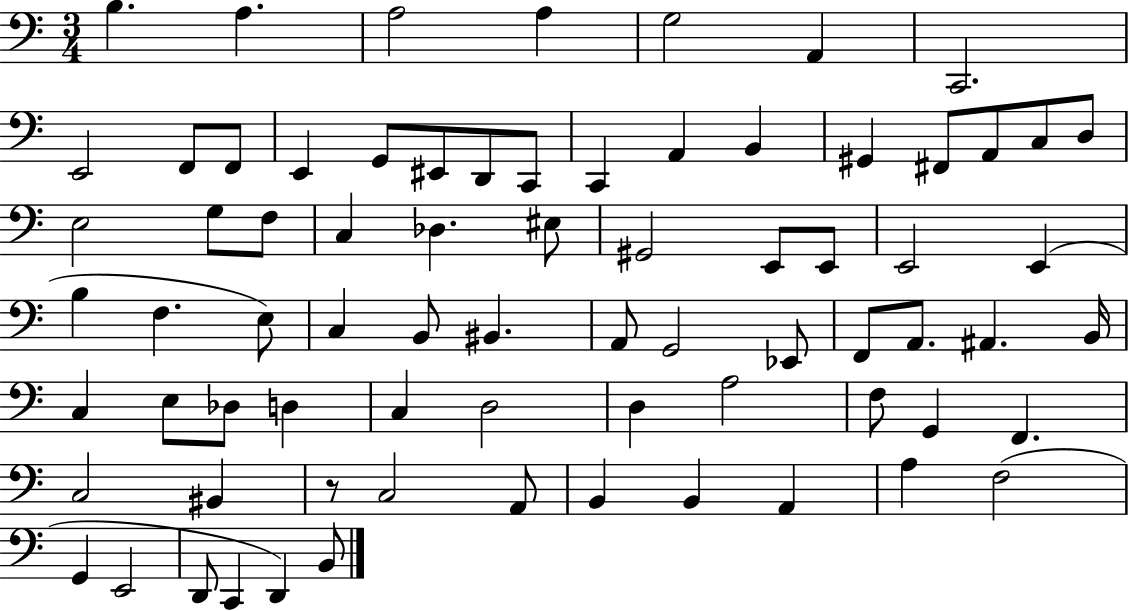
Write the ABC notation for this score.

X:1
T:
M:3/4
L:1/8
K:C clef=bass
B,3 A,3 | A,4 A,2 | G,4 A,,2 | C,,6 |
E,,4 F,, F,, | E,,2 G,, ^E,, D,, C,, | C,,2 A,,2 B,,2 | ^G,,2 ^F,, A,, C, D, |
E,4 G, F, | C,2 _D,3 ^E, | ^G,,4 E,, E,, | E,,4 (E,,2 |
B,2 F,3 E,) | C,2 B,, ^B,,3 | A,, G,,4 _E,, | F,, A,,3/2 ^A,,3 B,,/2 |
C,2 E, _D, =D,2 | C,2 D,4 | D,2 A,4 | F, G,,2 F,,3 |
C,4 ^B,,2 | z C,4 A,, | B,,2 B,,2 A,,2 | A,2 (F,4 |
G,,2 E,,4 | D,, C,,2 D,,2) B,, |]